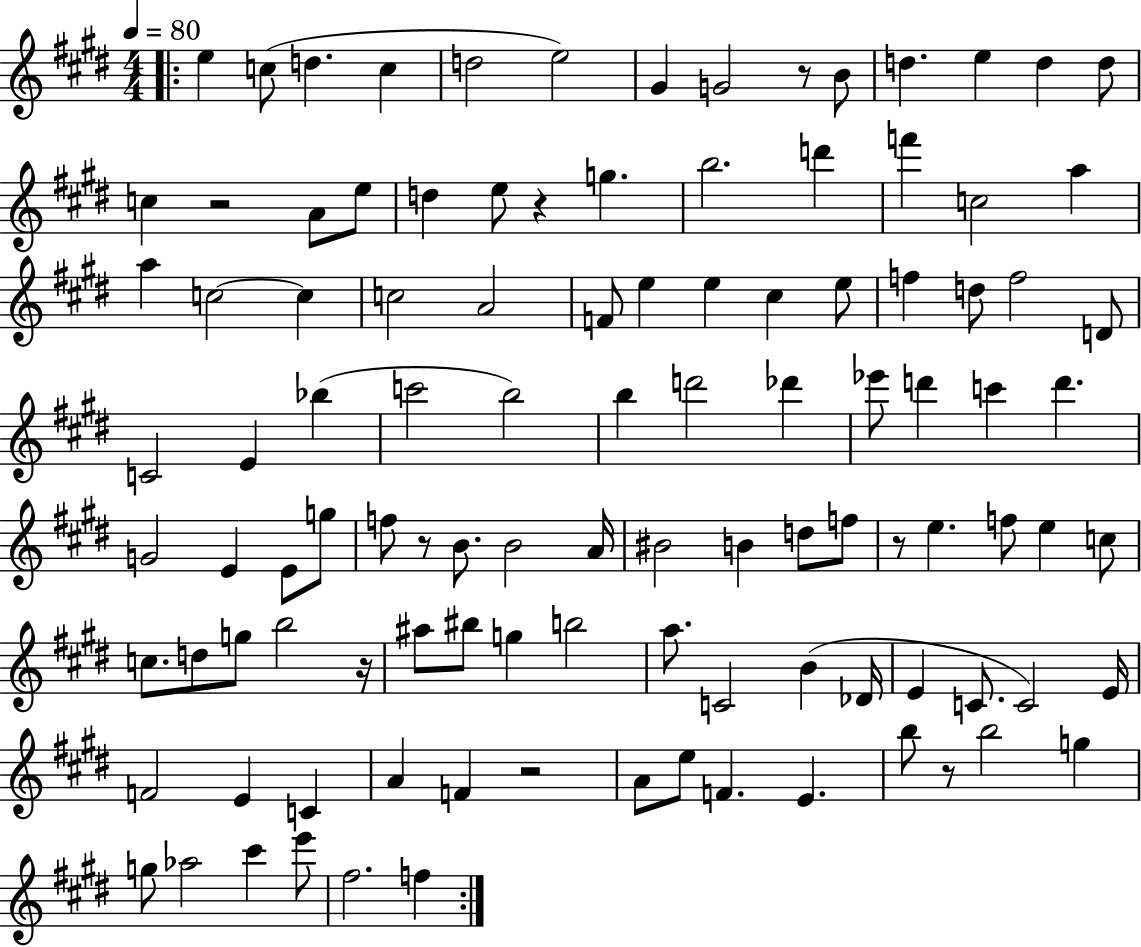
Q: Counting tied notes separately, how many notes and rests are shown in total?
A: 108